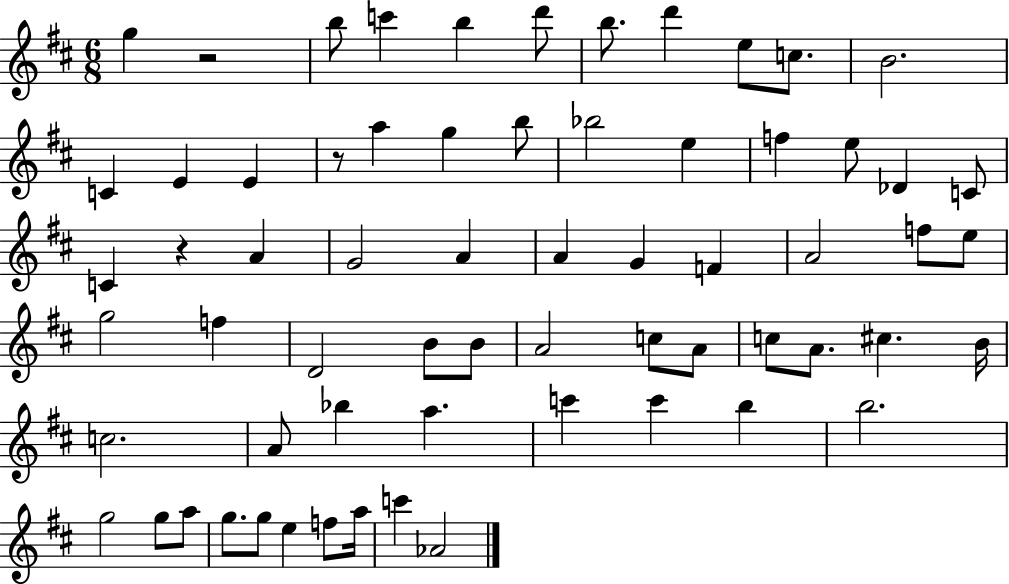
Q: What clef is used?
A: treble